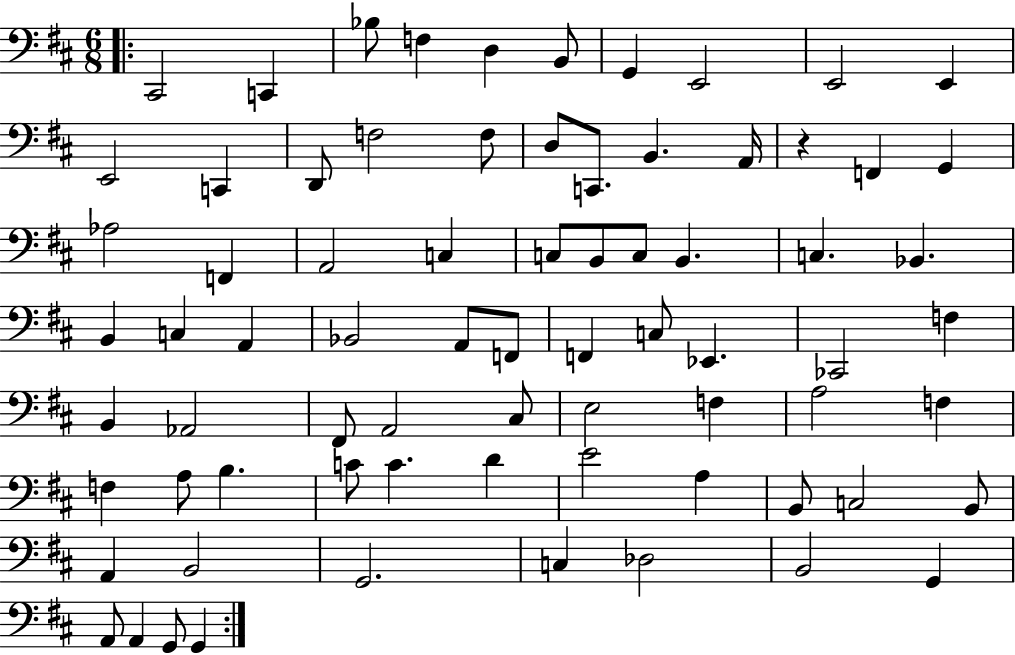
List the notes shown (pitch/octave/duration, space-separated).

C#2/h C2/q Bb3/e F3/q D3/q B2/e G2/q E2/h E2/h E2/q E2/h C2/q D2/e F3/h F3/e D3/e C2/e. B2/q. A2/s R/q F2/q G2/q Ab3/h F2/q A2/h C3/q C3/e B2/e C3/e B2/q. C3/q. Bb2/q. B2/q C3/q A2/q Bb2/h A2/e F2/e F2/q C3/e Eb2/q. Cb2/h F3/q B2/q Ab2/h F#2/e A2/h C#3/e E3/h F3/q A3/h F3/q F3/q A3/e B3/q. C4/e C4/q. D4/q E4/h A3/q B2/e C3/h B2/e A2/q B2/h G2/h. C3/q Db3/h B2/h G2/q A2/e A2/q G2/e G2/q